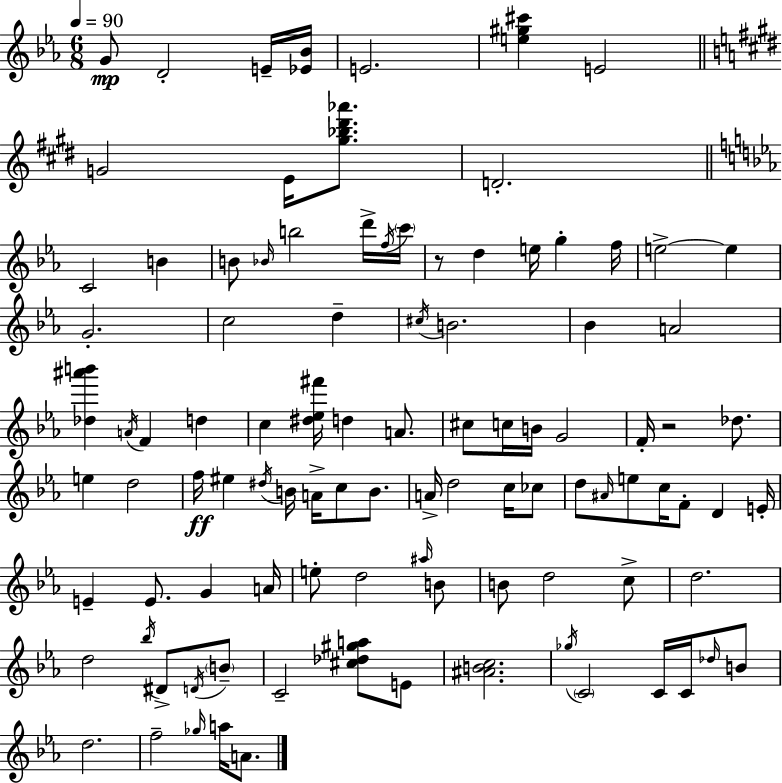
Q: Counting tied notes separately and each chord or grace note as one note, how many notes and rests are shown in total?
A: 100